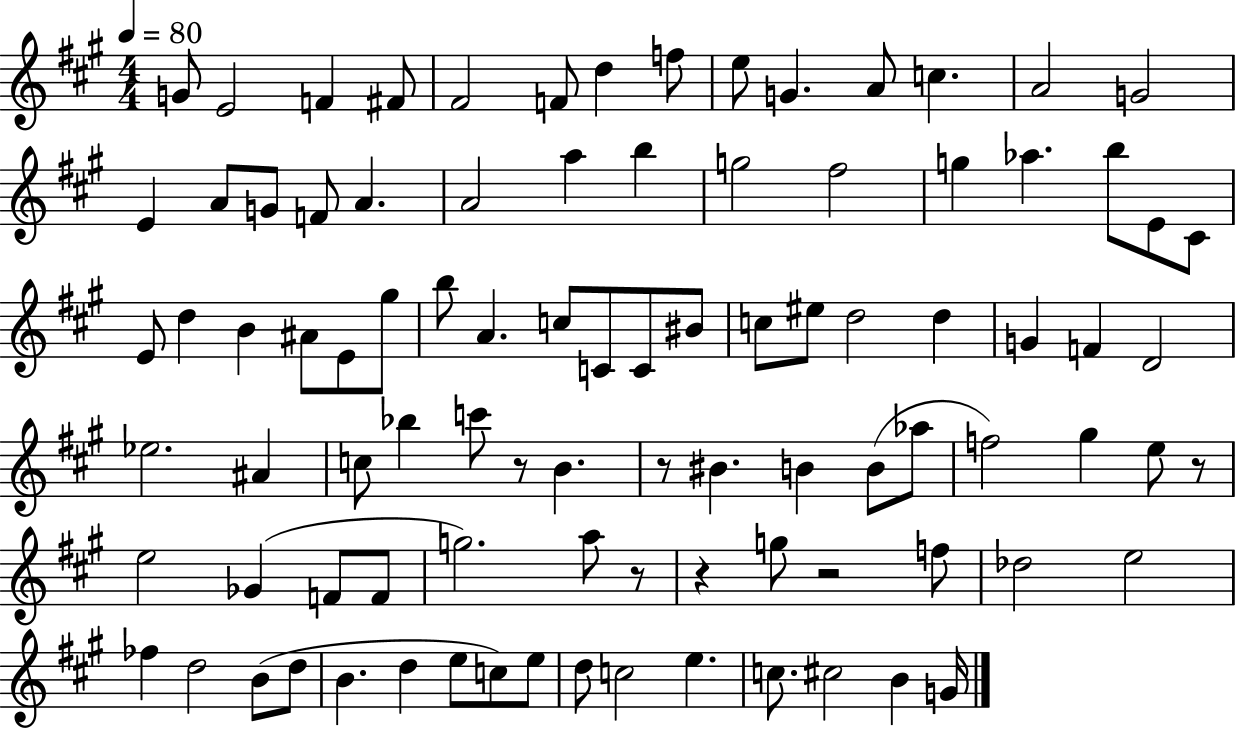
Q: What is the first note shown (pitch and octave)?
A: G4